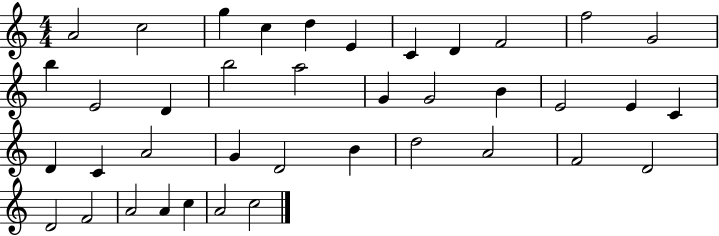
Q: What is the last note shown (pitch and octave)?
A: C5